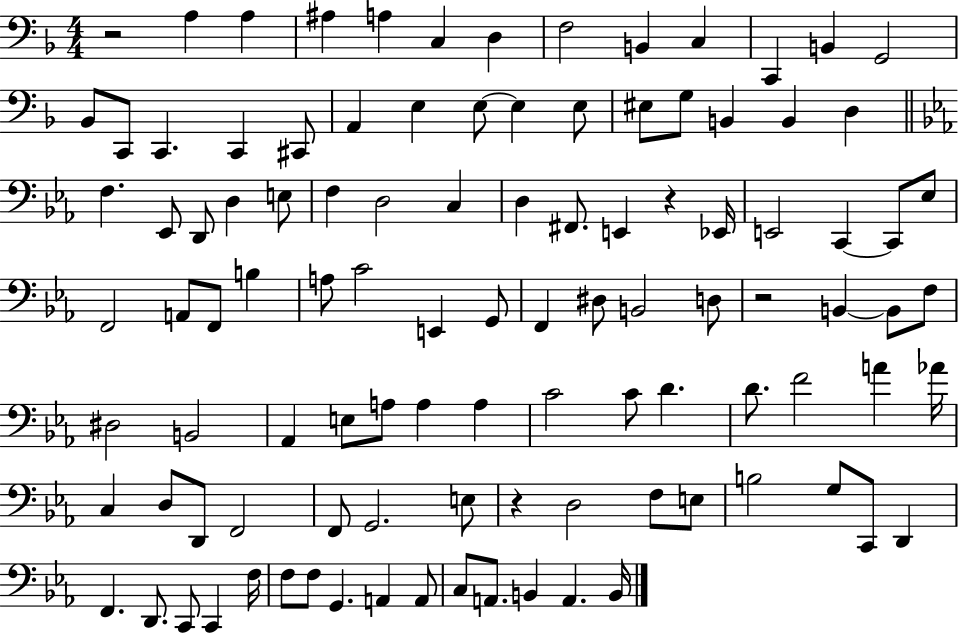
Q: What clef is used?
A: bass